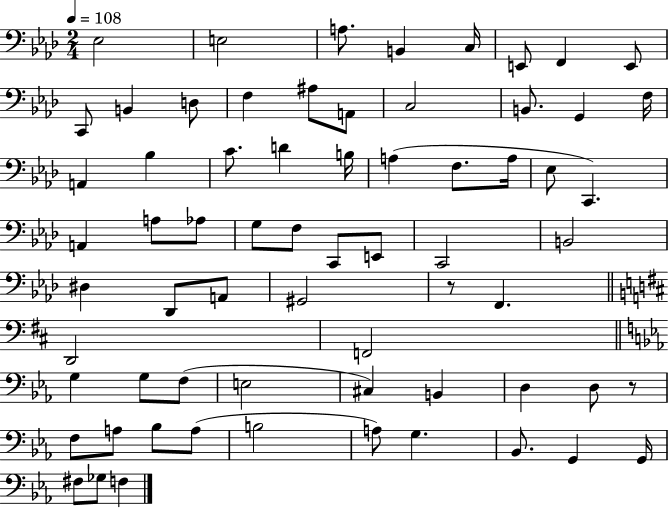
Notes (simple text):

Eb3/h E3/h A3/e. B2/q C3/s E2/e F2/q E2/e C2/e B2/q D3/e F3/q A#3/e A2/e C3/h B2/e. G2/q F3/s A2/q Bb3/q C4/e. D4/q B3/s A3/q F3/e. A3/s Eb3/e C2/q. A2/q A3/e Ab3/e G3/e F3/e C2/e E2/e C2/h B2/h D#3/q Db2/e A2/e G#2/h R/e F2/q. D2/h F2/h G3/q G3/e F3/e E3/h C#3/q B2/q D3/q D3/e R/e F3/e A3/e Bb3/e A3/e B3/h A3/e G3/q. Bb2/e. G2/q G2/s F#3/e Gb3/e F3/q